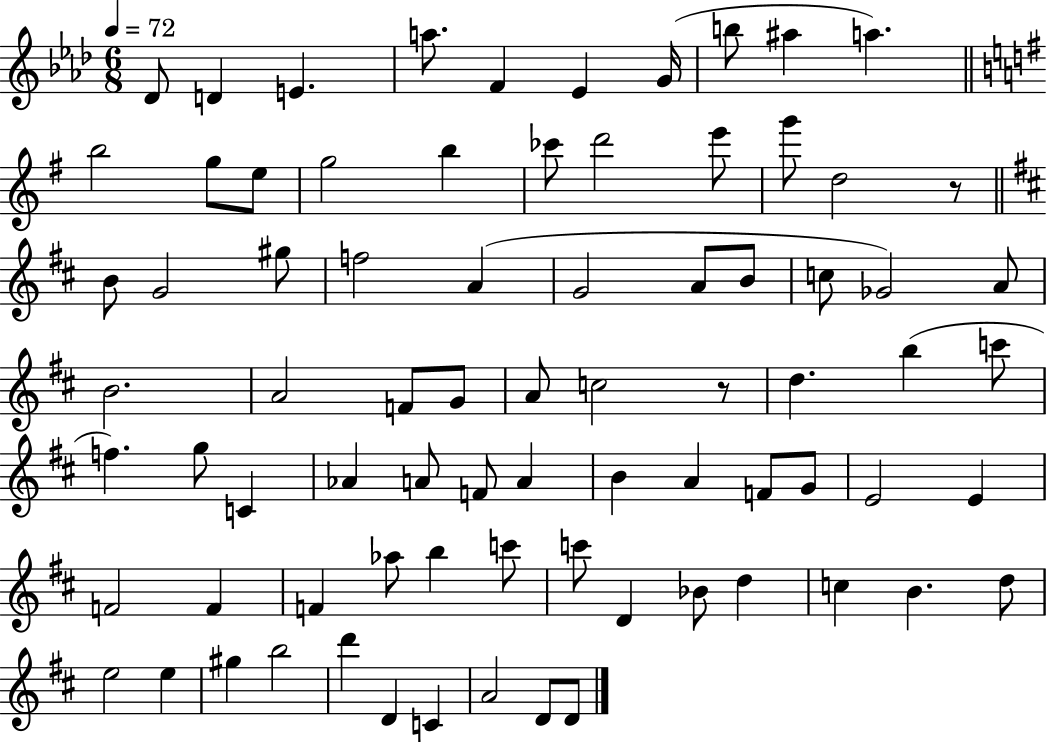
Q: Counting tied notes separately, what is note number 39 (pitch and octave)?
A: B5